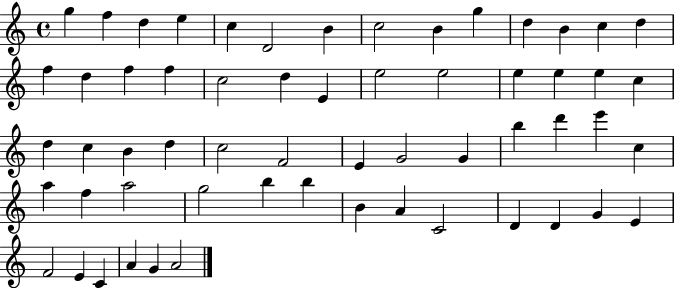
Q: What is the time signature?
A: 4/4